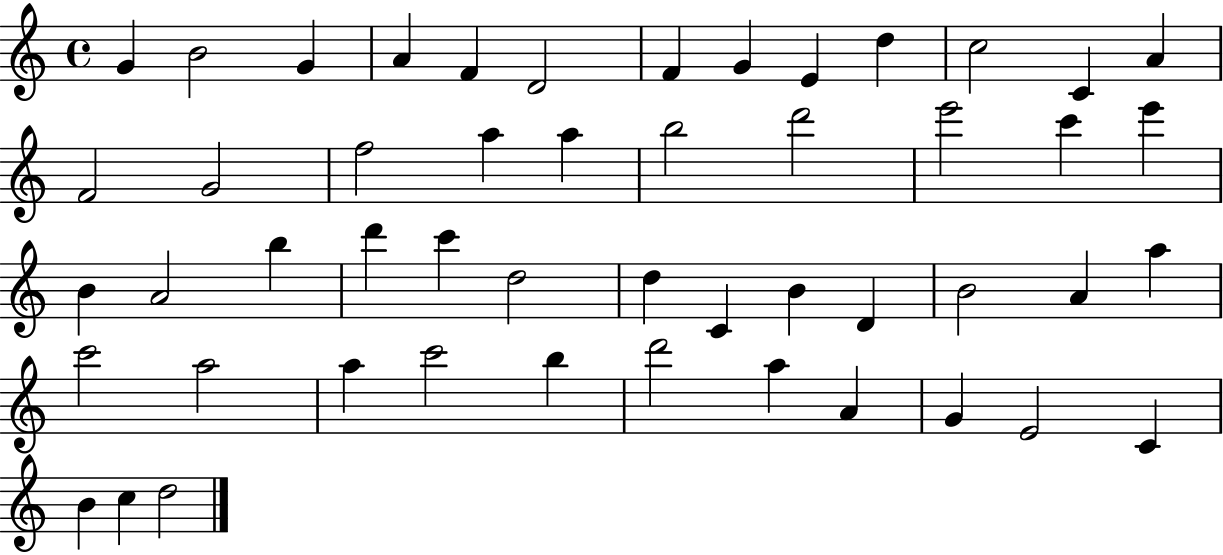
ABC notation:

X:1
T:
M:C
L:1/8
K:C
G2 B4 G2 | A2 F2 D4 | F2 G2 E2 d2 | c4 C2 A2 |
F4 G4 | f4 a2 a2 | b4 d'4 | e'4 c'2 e'2 |
B2 A4 b2 | d'2 c'2 d4 | d2 C2 B2 D2 | B4 A2 a2 |
c'4 a4 | a2 c'4 b2 | d'4 a2 A2 | G2 E4 C2 |
B2 c2 d4 |]